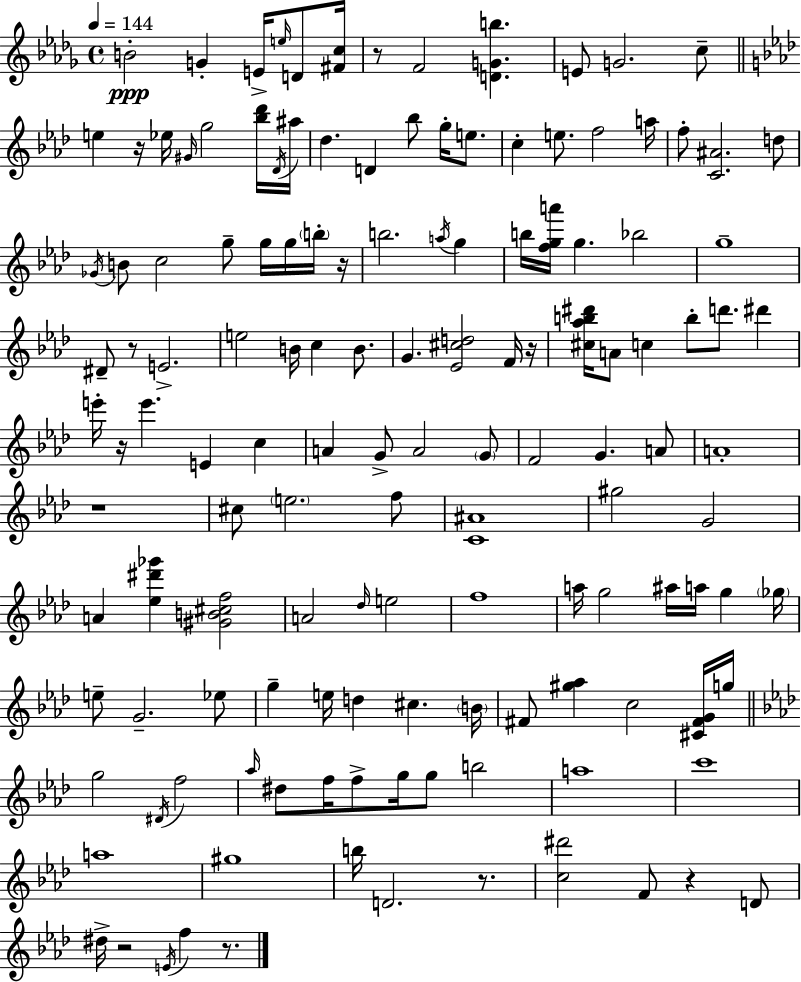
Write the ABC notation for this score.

X:1
T:
M:C
L:1/8
Q:1/4=144
K:Bbm
!ppp!.=B4 .=G2 !accent!=E/2 {=e/2} =D [^Fc]/2 | z F4 [=D=G=b]3 | =E =G6 !tenuto!c ||
K:Fm
=e2 z/2 _e/2 {^G/2} =g4 [bd']/2 {/D/2} ^a/2 | d3 =D2 b .g/2 =e3/2 | .c2 =e3/2 f4 =a/2 | .f [C^A]6 =d |
{/_G/2} =B c4 !tenuto!=g =g/2 =g/2 .=b/2 z/2 | =b6 {/=a/2} g2 | =b/2 [fg=a']/2 g3 _b4 | !tenuto!g8 |
!tenuto!^D z !accent!=E6 | =e4 =B/2 c2 =B3/2 | G3 [E^c=d]4 F/2 z/2 | [^ca=b^d']/2 =A =c2 .=b =d'3/2 ^d'2 |
.=e'/2 z/2 =e'3 =E2 c2 | =A2 !accent!G =A4 G | F4 G3 =A | .=A8 |
z8 | ^c =e6 f | [C^A]8 | ^g4 =G4 |
=A2 [e^d'_g']2 [^G=B^cf]4 | =A4 {d/2} =e4 | f8 | =a/2 g4 ^a/2 =a/2 g2 _g/2 |
!tenuto!=e !tenuto!G6 _e | !tenuto!g2 =e/2 =d2 ^c3 =B/2 | ^F [^ga]2 c4 [^C^F=G]/2 =g/2 ||
K:Ab
g4 {/^D/2} f4 | {a/2} ^d f/2 !accent!f g/2 g =b4 | =a8 | c'8 |
=a8 | ^g8 | =b/2 =D6 z3/2 | [c^d']4 F z2 =D |
!accent!^d/2 z4 {/=E/2} f2 z3/2 |]